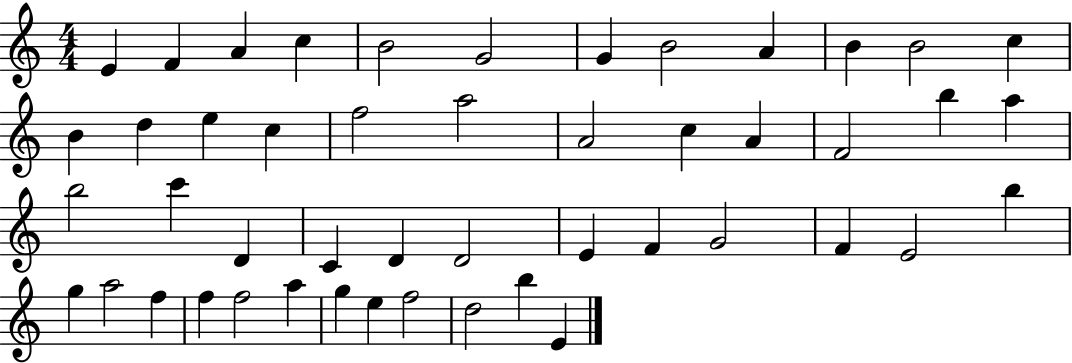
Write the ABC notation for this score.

X:1
T:
M:4/4
L:1/8
K:C
E2 F2 A2 c2 | B4 G4 | G2 B4 A2 | B2 B4 c2 |
B2 d2 e2 c2 | f4 a4 | A4 c2 A2 | F4 b2 a2 |
b4 c'2 D2 | C2 D2 D4 | E2 F2 G4 | F2 E4 b2 |
g2 a4 f2 | f2 f4 a2 | g2 e2 f4 | d4 b2 E2 |]